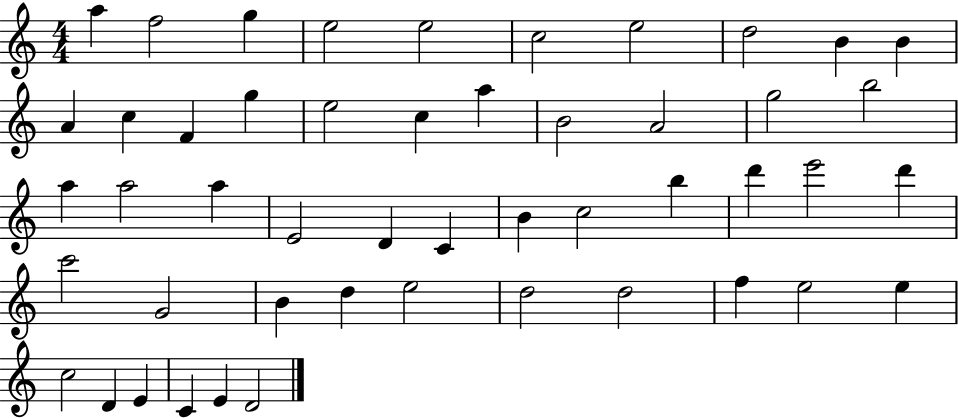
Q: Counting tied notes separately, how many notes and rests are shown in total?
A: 49